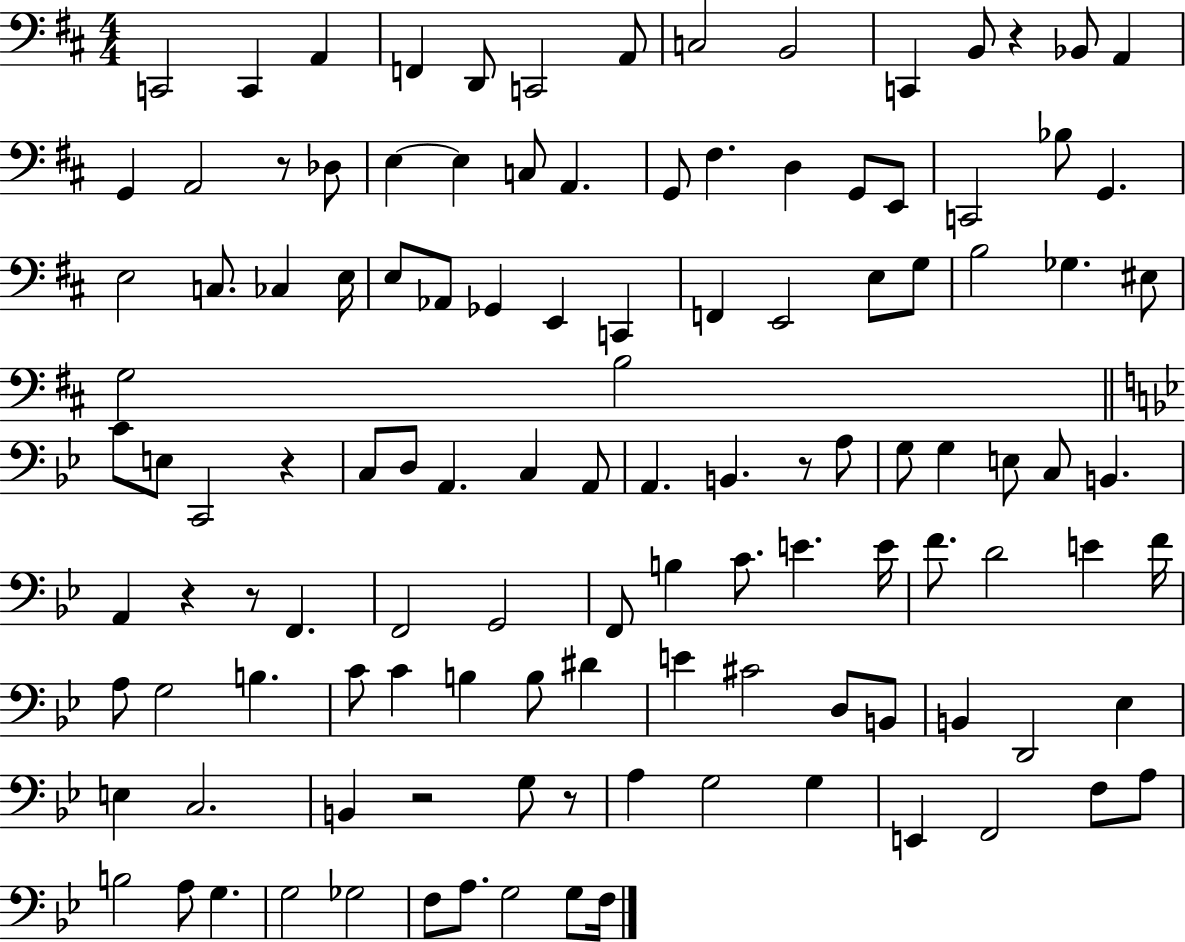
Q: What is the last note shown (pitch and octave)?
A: F3